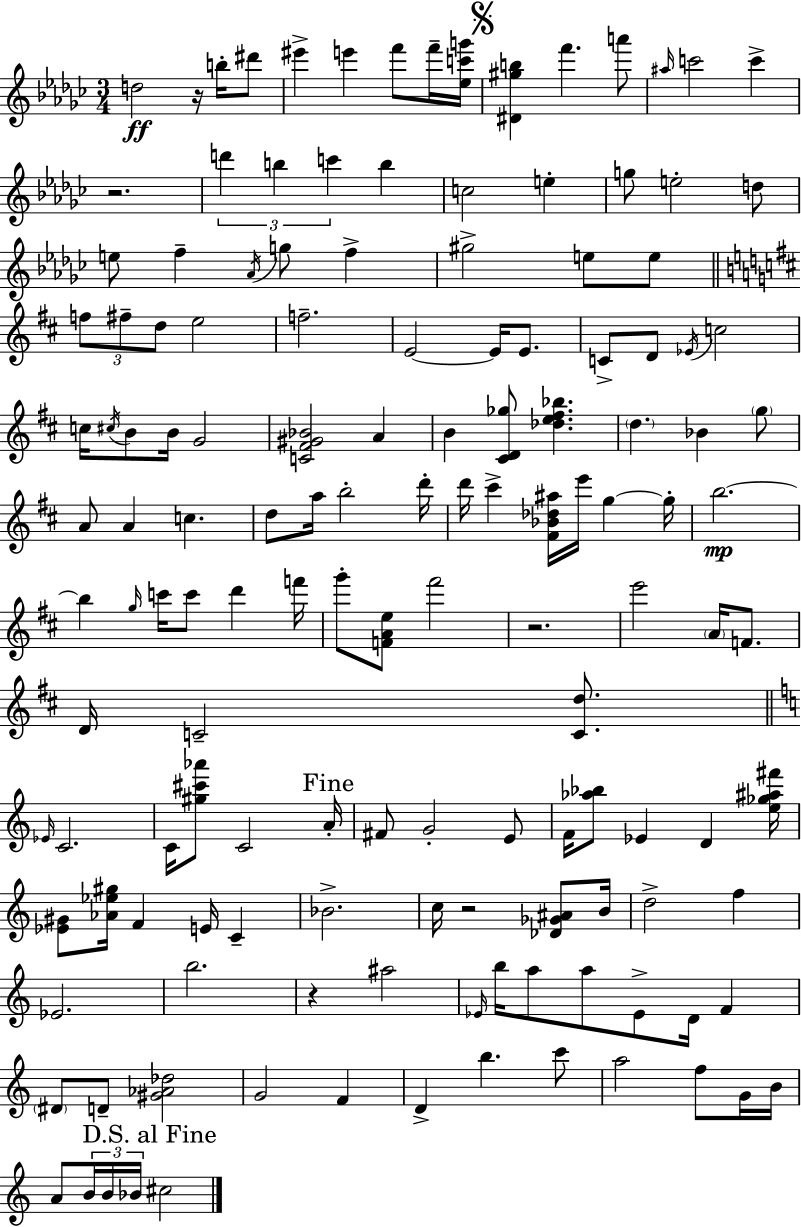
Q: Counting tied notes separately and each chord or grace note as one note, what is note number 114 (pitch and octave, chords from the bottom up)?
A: Eb4